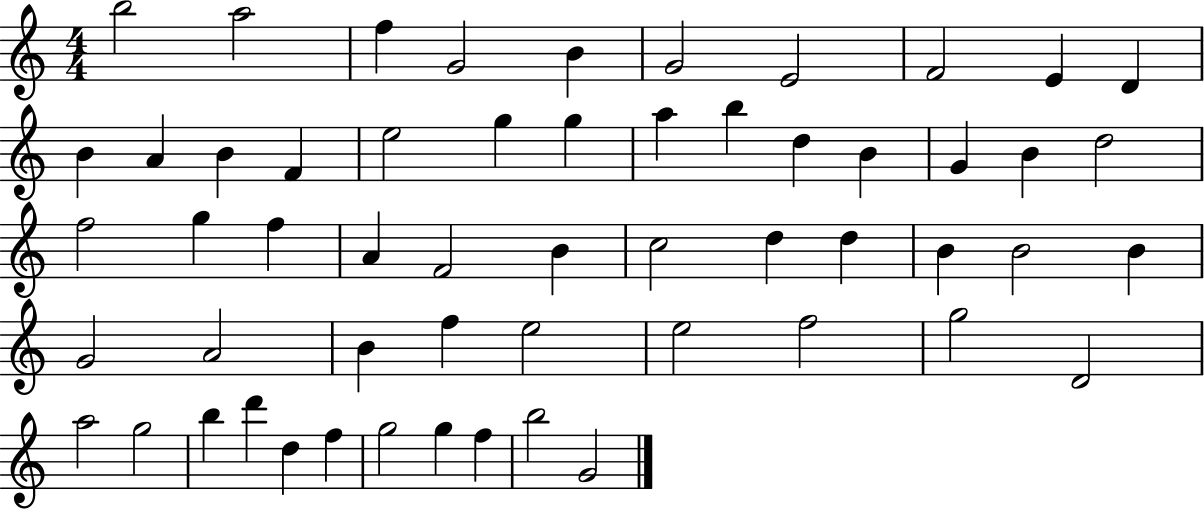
X:1
T:
M:4/4
L:1/8
K:C
b4 a4 | f2 G4 B2 | G4 E4 | F4 E2 D2 |
B2 A2 B2 F2 | e4 g2 g2 | a2 b2 d2 B2 | G2 B2 d4 |
f4 g2 f2 | A2 F4 B2 | c4 d2 d2 | B2 B4 B2 |
G4 A4 | B2 f2 e4 | e4 f4 | g4 D4 |
a4 g4 | b2 d'2 d2 f2 | g4 g2 f2 | b4 G4 |]